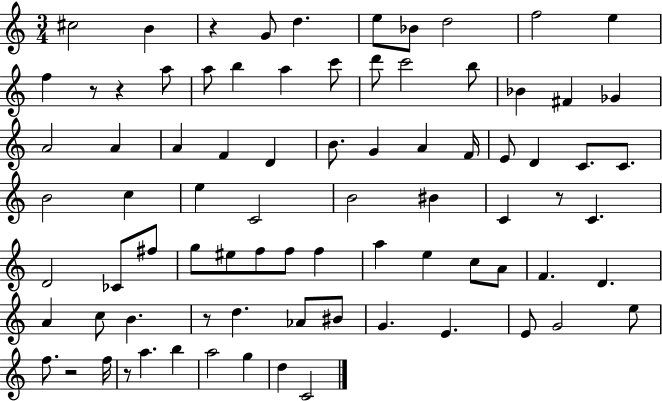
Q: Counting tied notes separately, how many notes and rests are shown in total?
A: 82